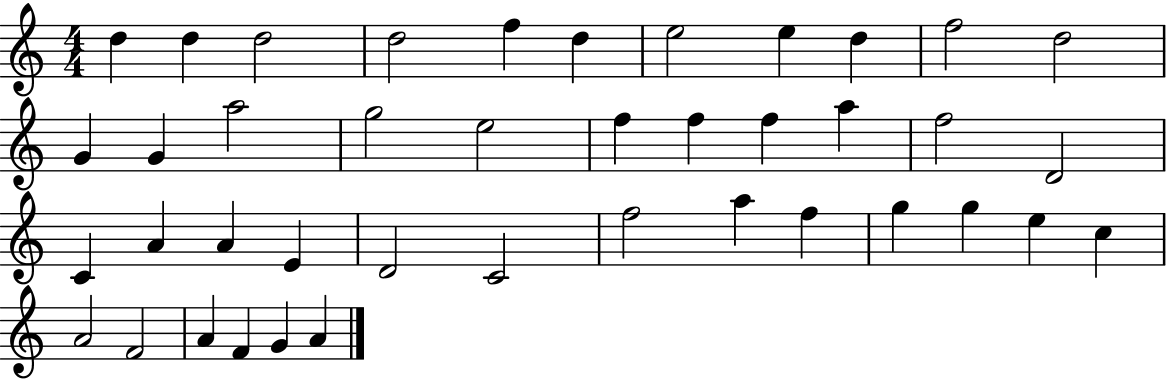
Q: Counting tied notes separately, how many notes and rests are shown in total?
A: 41